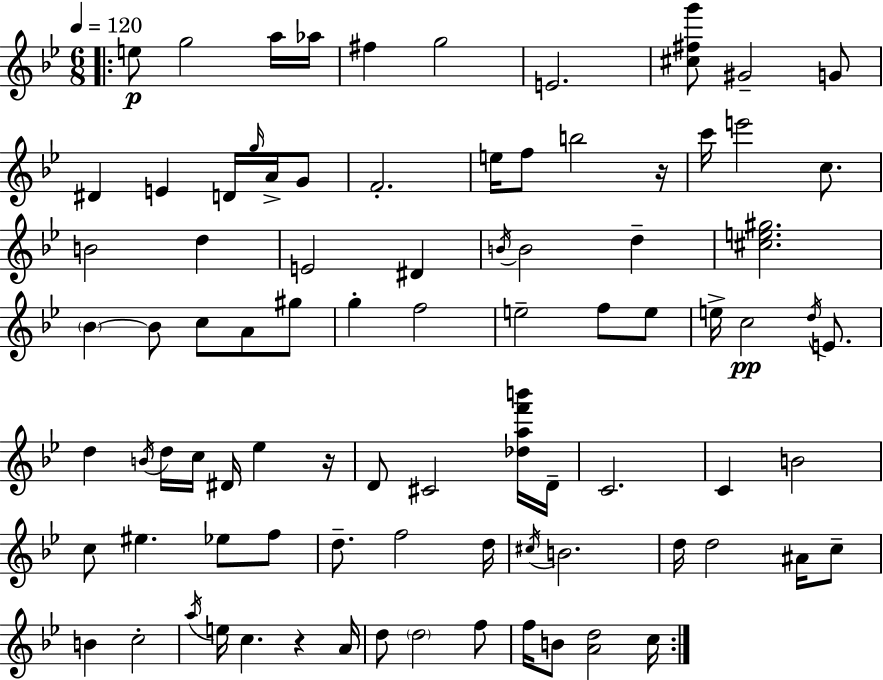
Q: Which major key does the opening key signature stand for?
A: Bb major